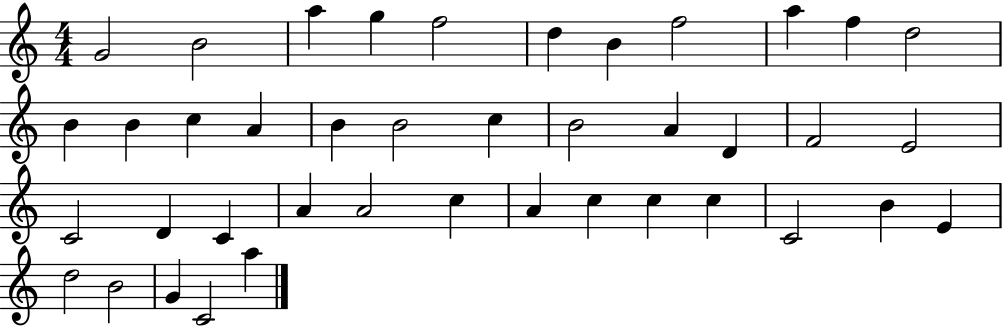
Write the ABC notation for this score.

X:1
T:
M:4/4
L:1/8
K:C
G4 B4 | a2 g2 f4 | d2 B2 f4 | a2 f2 d4 |
B2 B2 c2 A2 | B2 B4 c2 | B4 A2 D2 | F4 E4 |
C4 D2 C2 | A2 A4 c2 | A2 c2 c2 c2 | C4 B2 E2 |
d4 B4 | G2 C4 a2 |]